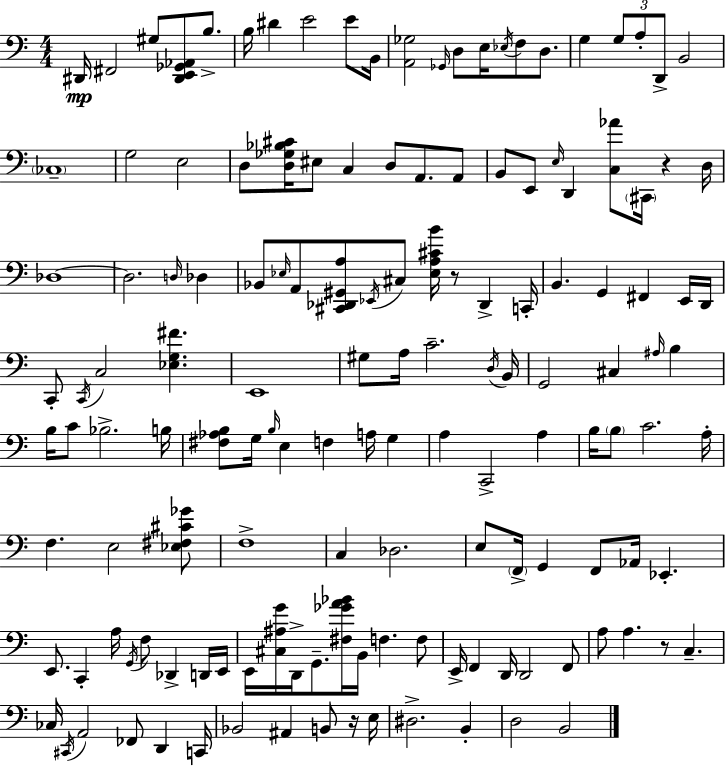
{
  \clef bass
  \numericTimeSignature
  \time 4/4
  \key c \major
  dis,16\mp fis,2 gis8 <dis, e, ges, aes,>8 b8.-> | b16 dis'4 e'2 e'8 b,16 | <a, ges>2 \grace { ges,16 } d8 e16 \acciaccatura { ees16 } f8 d8. | g4 \tuplet 3/2 { g8 a8-. d,8-> } b,2 | \break \parenthesize ces1-- | g2 e2 | d8 <d ges bes cis'>16 eis8 c4 d8 a,8. a,8 | b,8 e,8 \grace { e16 } d,4 <c aes'>8 \parenthesize cis,16 r4 d16 | \break des1~ | des2. \grace { d16 } des4 | bes,8 \grace { ees16 } a,8 <cis, des, gis, a>8 \acciaccatura { ees,16 } cis8 <ees a cis' b'>16 r8 des,4-> c,16-. | b,4. g,4 fis,4 e,16 d,16 | \break c,8-. \acciaccatura { c,16 } c2 <ees g fis'>4. | e,1 | gis8 a16 c'2.-- \acciaccatura { d16 } b,16 | g,2 cis4 \grace { ais16 } b4 | \break b16 c'8 bes2.-> b16 | <fis aes b>8 g16 \grace { b16 } e4 f4 a16 g4 | a4 c,2-> a4 | b16 \parenthesize b8 c'2. a16-. | \break f4. e2 <ees fis cis' ges'>8 | f1-> | c4 des2. | e8 \parenthesize f,16-> g,4 f,8 aes,16 ees,4.-. | \break e,8. c,4-. a16 \acciaccatura { g,16 } f8 des,4-> d,16 e,16 | e,16 <cis ais g'>16 d,16-> g,8.-- <fis ges' a' bes'>16 b,16 f4. f8 | e,16-> f,4 d,16 d,2 f,8 | a8 a4. r8 c4.-- | \break ces16 \acciaccatura { cis,16 } a,2 fes,8 d,4 c,16 | bes,2 ais,4 b,8 r16 e16 | dis2.-> b,4-. | d2 b,2 | \break \bar "|."
}